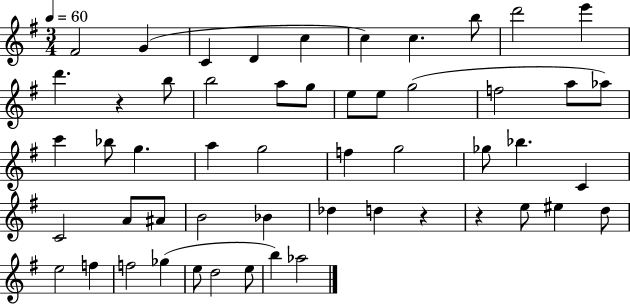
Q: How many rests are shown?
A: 3